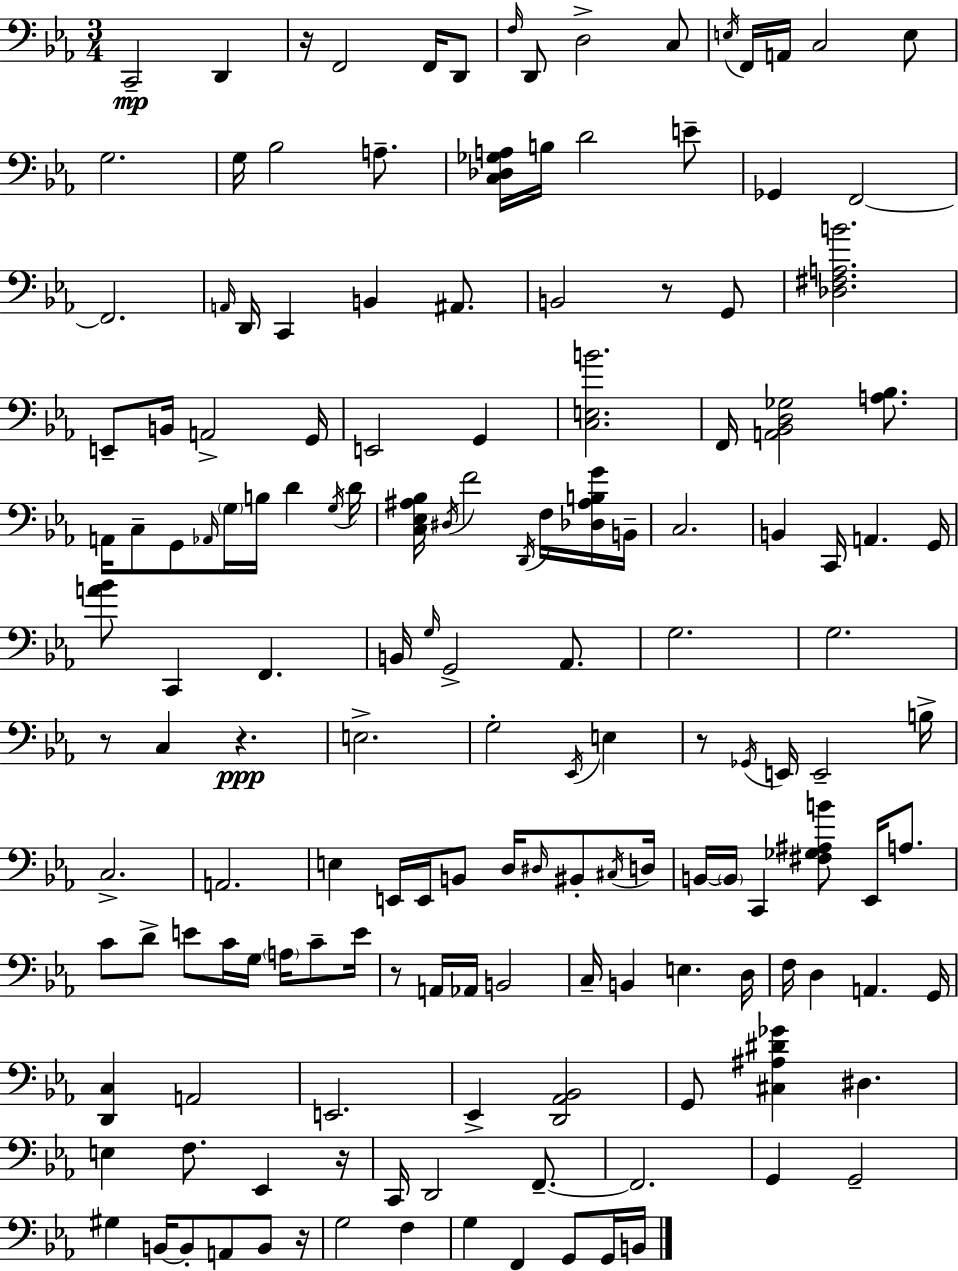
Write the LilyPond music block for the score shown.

{
  \clef bass
  \numericTimeSignature
  \time 3/4
  \key c \minor
  c,2--\mp d,4 | r16 f,2 f,16 d,8 | \grace { f16 } d,8 d2-> c8 | \acciaccatura { e16 } f,16 a,16 c2 e8 | \break g2. | g16 bes2 a8.-- | <c des ges a>16 b16 d'2 e'8-- | ges,4 f,2~ | \break f,2. | \grace { a,16 } d,16 c,4 b,4 ais,8. | b,2 r8 g,8 | <des fis a b'>2. | \break e,8-- b,16 a,2-> g,16 | e,2 g,4 | <c e b'>2. | f,16 <a, bes, d ges>2 <a bes>8. | \break a,16 c8-- g,8 \grace { aes,16 } \parenthesize g16 b16 d'4 \acciaccatura { g16 } d'16 | <c ees ais bes>16 \acciaccatura { dis16 } f'2 \acciaccatura { d,16 } f16 <des ais b g'>16 b,16-- | c2. | b,4 c,16 a,4. g,16 | \break <a' bes'>8 c,4 f,4. | b,16 \grace { g16 } g,2-> aes,8. | g2. | g2. | \break r8 c4 r4.\ppp | e2.-> | g2-. \acciaccatura { ees,16 } e4 | r8 \acciaccatura { ges,16 } e,16 e,2-- b16-> | \break c2.-> | a,2. | e4 e,16 e,16 b,8 d16 \grace { dis16 } bis,8-. \acciaccatura { cis16 } d16 | b,16~ \parenthesize b,16 c,4 <fis ges ais b'>8 ees,16 a8. | \break c'8 d'8-> e'8 c'16 g16 \parenthesize a16 c'8-- e'16 | r8 a,16 aes,16 b,2 | c16-- b,4 e4. d16 | f16 d4 a,4. g,16 | \break <d, c>4 a,2 | e,2. | ees,4-> <d, aes, bes,>2 | g,8 <cis ais dis' ges'>4 dis4. | \break e4 f8. ees,4 r16 | c,16 d,2 f,8.--~ | f,2. | g,4 g,2-- | \break gis4 b,16~ b,8-. a,8 b,8 r16 | g2 f4 | g4 f,4 g,8 g,16 b,16 | \bar "|."
}